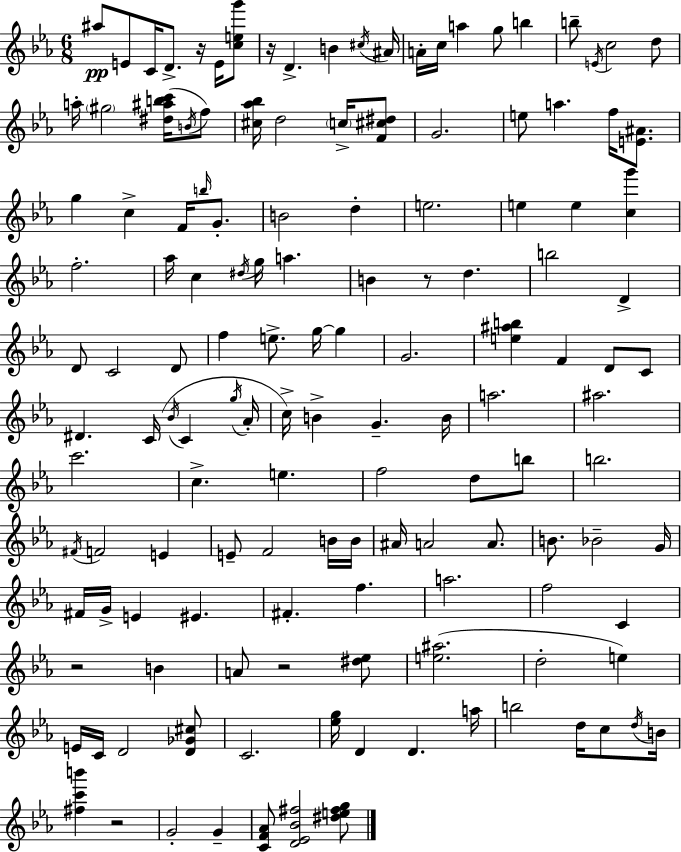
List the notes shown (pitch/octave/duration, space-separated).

A#5/e E4/e C4/s D4/e. R/s E4/s [C5,E5,G6]/e R/s D4/q. B4/q {C#5/s} A#4/s A4/s C5/s A5/q G5/e B5/q B5/e {E4/s} C5/h D5/e A5/s G#5/h [D#5,A#5,B5,C6]/s {B4/s} F5/e [C#5,Ab5,Bb5]/s D5/h C5/s [F4,C#5,D#5]/e G4/h. E5/e A5/q. F5/s [E4,A#4]/e. G5/q C5/q F4/s {B5/s} G4/e. B4/h D5/q E5/h. E5/q E5/q [C5,G6]/q F5/h. Ab5/s C5/q {D#5/s} G5/s A5/q. B4/q R/e D5/q. B5/h D4/q D4/e C4/h D4/e F5/q E5/e. G5/s G5/q G4/h. [E5,A#5,B5]/q F4/q D4/e C4/e D#4/q. C4/s {Bb4/s} C4/q {G5/s} Ab4/s C5/s B4/q G4/q. B4/s A5/h. A#5/h. C6/h. C5/q. E5/q. F5/h D5/e B5/e B5/h. {F#4/s} F4/h E4/q E4/e F4/h B4/s B4/s A#4/s A4/h A4/e. B4/e. Bb4/h G4/s F#4/s G4/s E4/q E#4/q. F#4/q. F5/q. A5/h. F5/h C4/q R/h B4/q A4/e R/h [D#5,Eb5]/e [E5,A#5]/h. D5/h E5/q E4/s C4/s D4/h [D4,Gb4,C#5]/e C4/h. [Eb5,G5]/s D4/q D4/q. A5/s B5/h D5/s C5/e {D5/s} B4/s [F#5,C6,B6]/q R/h G4/h G4/q [C4,F4,Ab4]/e [D4,Eb4,Bb4,F#5]/h [D#5,E5,F#5,G5]/e